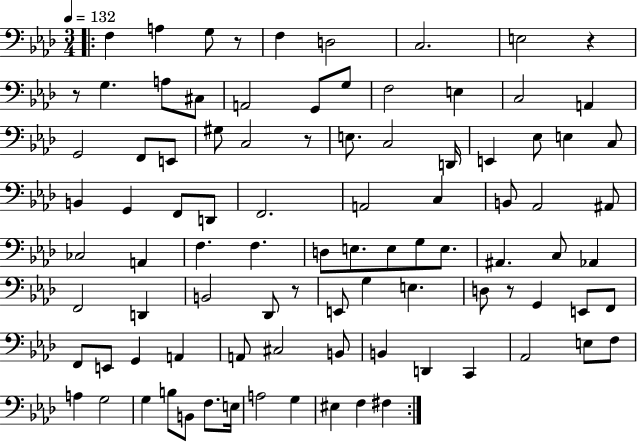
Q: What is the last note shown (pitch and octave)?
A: F#3